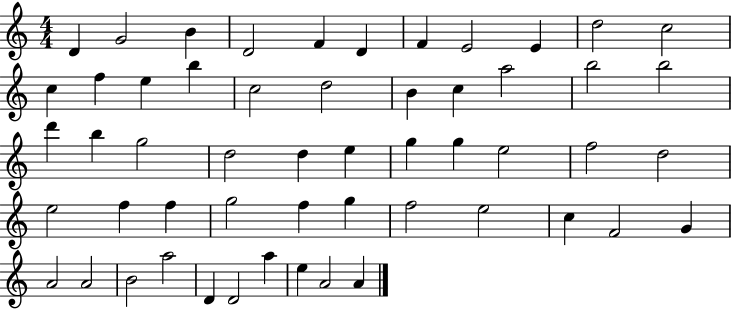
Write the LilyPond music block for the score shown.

{
  \clef treble
  \numericTimeSignature
  \time 4/4
  \key c \major
  d'4 g'2 b'4 | d'2 f'4 d'4 | f'4 e'2 e'4 | d''2 c''2 | \break c''4 f''4 e''4 b''4 | c''2 d''2 | b'4 c''4 a''2 | b''2 b''2 | \break d'''4 b''4 g''2 | d''2 d''4 e''4 | g''4 g''4 e''2 | f''2 d''2 | \break e''2 f''4 f''4 | g''2 f''4 g''4 | f''2 e''2 | c''4 f'2 g'4 | \break a'2 a'2 | b'2 a''2 | d'4 d'2 a''4 | e''4 a'2 a'4 | \break \bar "|."
}